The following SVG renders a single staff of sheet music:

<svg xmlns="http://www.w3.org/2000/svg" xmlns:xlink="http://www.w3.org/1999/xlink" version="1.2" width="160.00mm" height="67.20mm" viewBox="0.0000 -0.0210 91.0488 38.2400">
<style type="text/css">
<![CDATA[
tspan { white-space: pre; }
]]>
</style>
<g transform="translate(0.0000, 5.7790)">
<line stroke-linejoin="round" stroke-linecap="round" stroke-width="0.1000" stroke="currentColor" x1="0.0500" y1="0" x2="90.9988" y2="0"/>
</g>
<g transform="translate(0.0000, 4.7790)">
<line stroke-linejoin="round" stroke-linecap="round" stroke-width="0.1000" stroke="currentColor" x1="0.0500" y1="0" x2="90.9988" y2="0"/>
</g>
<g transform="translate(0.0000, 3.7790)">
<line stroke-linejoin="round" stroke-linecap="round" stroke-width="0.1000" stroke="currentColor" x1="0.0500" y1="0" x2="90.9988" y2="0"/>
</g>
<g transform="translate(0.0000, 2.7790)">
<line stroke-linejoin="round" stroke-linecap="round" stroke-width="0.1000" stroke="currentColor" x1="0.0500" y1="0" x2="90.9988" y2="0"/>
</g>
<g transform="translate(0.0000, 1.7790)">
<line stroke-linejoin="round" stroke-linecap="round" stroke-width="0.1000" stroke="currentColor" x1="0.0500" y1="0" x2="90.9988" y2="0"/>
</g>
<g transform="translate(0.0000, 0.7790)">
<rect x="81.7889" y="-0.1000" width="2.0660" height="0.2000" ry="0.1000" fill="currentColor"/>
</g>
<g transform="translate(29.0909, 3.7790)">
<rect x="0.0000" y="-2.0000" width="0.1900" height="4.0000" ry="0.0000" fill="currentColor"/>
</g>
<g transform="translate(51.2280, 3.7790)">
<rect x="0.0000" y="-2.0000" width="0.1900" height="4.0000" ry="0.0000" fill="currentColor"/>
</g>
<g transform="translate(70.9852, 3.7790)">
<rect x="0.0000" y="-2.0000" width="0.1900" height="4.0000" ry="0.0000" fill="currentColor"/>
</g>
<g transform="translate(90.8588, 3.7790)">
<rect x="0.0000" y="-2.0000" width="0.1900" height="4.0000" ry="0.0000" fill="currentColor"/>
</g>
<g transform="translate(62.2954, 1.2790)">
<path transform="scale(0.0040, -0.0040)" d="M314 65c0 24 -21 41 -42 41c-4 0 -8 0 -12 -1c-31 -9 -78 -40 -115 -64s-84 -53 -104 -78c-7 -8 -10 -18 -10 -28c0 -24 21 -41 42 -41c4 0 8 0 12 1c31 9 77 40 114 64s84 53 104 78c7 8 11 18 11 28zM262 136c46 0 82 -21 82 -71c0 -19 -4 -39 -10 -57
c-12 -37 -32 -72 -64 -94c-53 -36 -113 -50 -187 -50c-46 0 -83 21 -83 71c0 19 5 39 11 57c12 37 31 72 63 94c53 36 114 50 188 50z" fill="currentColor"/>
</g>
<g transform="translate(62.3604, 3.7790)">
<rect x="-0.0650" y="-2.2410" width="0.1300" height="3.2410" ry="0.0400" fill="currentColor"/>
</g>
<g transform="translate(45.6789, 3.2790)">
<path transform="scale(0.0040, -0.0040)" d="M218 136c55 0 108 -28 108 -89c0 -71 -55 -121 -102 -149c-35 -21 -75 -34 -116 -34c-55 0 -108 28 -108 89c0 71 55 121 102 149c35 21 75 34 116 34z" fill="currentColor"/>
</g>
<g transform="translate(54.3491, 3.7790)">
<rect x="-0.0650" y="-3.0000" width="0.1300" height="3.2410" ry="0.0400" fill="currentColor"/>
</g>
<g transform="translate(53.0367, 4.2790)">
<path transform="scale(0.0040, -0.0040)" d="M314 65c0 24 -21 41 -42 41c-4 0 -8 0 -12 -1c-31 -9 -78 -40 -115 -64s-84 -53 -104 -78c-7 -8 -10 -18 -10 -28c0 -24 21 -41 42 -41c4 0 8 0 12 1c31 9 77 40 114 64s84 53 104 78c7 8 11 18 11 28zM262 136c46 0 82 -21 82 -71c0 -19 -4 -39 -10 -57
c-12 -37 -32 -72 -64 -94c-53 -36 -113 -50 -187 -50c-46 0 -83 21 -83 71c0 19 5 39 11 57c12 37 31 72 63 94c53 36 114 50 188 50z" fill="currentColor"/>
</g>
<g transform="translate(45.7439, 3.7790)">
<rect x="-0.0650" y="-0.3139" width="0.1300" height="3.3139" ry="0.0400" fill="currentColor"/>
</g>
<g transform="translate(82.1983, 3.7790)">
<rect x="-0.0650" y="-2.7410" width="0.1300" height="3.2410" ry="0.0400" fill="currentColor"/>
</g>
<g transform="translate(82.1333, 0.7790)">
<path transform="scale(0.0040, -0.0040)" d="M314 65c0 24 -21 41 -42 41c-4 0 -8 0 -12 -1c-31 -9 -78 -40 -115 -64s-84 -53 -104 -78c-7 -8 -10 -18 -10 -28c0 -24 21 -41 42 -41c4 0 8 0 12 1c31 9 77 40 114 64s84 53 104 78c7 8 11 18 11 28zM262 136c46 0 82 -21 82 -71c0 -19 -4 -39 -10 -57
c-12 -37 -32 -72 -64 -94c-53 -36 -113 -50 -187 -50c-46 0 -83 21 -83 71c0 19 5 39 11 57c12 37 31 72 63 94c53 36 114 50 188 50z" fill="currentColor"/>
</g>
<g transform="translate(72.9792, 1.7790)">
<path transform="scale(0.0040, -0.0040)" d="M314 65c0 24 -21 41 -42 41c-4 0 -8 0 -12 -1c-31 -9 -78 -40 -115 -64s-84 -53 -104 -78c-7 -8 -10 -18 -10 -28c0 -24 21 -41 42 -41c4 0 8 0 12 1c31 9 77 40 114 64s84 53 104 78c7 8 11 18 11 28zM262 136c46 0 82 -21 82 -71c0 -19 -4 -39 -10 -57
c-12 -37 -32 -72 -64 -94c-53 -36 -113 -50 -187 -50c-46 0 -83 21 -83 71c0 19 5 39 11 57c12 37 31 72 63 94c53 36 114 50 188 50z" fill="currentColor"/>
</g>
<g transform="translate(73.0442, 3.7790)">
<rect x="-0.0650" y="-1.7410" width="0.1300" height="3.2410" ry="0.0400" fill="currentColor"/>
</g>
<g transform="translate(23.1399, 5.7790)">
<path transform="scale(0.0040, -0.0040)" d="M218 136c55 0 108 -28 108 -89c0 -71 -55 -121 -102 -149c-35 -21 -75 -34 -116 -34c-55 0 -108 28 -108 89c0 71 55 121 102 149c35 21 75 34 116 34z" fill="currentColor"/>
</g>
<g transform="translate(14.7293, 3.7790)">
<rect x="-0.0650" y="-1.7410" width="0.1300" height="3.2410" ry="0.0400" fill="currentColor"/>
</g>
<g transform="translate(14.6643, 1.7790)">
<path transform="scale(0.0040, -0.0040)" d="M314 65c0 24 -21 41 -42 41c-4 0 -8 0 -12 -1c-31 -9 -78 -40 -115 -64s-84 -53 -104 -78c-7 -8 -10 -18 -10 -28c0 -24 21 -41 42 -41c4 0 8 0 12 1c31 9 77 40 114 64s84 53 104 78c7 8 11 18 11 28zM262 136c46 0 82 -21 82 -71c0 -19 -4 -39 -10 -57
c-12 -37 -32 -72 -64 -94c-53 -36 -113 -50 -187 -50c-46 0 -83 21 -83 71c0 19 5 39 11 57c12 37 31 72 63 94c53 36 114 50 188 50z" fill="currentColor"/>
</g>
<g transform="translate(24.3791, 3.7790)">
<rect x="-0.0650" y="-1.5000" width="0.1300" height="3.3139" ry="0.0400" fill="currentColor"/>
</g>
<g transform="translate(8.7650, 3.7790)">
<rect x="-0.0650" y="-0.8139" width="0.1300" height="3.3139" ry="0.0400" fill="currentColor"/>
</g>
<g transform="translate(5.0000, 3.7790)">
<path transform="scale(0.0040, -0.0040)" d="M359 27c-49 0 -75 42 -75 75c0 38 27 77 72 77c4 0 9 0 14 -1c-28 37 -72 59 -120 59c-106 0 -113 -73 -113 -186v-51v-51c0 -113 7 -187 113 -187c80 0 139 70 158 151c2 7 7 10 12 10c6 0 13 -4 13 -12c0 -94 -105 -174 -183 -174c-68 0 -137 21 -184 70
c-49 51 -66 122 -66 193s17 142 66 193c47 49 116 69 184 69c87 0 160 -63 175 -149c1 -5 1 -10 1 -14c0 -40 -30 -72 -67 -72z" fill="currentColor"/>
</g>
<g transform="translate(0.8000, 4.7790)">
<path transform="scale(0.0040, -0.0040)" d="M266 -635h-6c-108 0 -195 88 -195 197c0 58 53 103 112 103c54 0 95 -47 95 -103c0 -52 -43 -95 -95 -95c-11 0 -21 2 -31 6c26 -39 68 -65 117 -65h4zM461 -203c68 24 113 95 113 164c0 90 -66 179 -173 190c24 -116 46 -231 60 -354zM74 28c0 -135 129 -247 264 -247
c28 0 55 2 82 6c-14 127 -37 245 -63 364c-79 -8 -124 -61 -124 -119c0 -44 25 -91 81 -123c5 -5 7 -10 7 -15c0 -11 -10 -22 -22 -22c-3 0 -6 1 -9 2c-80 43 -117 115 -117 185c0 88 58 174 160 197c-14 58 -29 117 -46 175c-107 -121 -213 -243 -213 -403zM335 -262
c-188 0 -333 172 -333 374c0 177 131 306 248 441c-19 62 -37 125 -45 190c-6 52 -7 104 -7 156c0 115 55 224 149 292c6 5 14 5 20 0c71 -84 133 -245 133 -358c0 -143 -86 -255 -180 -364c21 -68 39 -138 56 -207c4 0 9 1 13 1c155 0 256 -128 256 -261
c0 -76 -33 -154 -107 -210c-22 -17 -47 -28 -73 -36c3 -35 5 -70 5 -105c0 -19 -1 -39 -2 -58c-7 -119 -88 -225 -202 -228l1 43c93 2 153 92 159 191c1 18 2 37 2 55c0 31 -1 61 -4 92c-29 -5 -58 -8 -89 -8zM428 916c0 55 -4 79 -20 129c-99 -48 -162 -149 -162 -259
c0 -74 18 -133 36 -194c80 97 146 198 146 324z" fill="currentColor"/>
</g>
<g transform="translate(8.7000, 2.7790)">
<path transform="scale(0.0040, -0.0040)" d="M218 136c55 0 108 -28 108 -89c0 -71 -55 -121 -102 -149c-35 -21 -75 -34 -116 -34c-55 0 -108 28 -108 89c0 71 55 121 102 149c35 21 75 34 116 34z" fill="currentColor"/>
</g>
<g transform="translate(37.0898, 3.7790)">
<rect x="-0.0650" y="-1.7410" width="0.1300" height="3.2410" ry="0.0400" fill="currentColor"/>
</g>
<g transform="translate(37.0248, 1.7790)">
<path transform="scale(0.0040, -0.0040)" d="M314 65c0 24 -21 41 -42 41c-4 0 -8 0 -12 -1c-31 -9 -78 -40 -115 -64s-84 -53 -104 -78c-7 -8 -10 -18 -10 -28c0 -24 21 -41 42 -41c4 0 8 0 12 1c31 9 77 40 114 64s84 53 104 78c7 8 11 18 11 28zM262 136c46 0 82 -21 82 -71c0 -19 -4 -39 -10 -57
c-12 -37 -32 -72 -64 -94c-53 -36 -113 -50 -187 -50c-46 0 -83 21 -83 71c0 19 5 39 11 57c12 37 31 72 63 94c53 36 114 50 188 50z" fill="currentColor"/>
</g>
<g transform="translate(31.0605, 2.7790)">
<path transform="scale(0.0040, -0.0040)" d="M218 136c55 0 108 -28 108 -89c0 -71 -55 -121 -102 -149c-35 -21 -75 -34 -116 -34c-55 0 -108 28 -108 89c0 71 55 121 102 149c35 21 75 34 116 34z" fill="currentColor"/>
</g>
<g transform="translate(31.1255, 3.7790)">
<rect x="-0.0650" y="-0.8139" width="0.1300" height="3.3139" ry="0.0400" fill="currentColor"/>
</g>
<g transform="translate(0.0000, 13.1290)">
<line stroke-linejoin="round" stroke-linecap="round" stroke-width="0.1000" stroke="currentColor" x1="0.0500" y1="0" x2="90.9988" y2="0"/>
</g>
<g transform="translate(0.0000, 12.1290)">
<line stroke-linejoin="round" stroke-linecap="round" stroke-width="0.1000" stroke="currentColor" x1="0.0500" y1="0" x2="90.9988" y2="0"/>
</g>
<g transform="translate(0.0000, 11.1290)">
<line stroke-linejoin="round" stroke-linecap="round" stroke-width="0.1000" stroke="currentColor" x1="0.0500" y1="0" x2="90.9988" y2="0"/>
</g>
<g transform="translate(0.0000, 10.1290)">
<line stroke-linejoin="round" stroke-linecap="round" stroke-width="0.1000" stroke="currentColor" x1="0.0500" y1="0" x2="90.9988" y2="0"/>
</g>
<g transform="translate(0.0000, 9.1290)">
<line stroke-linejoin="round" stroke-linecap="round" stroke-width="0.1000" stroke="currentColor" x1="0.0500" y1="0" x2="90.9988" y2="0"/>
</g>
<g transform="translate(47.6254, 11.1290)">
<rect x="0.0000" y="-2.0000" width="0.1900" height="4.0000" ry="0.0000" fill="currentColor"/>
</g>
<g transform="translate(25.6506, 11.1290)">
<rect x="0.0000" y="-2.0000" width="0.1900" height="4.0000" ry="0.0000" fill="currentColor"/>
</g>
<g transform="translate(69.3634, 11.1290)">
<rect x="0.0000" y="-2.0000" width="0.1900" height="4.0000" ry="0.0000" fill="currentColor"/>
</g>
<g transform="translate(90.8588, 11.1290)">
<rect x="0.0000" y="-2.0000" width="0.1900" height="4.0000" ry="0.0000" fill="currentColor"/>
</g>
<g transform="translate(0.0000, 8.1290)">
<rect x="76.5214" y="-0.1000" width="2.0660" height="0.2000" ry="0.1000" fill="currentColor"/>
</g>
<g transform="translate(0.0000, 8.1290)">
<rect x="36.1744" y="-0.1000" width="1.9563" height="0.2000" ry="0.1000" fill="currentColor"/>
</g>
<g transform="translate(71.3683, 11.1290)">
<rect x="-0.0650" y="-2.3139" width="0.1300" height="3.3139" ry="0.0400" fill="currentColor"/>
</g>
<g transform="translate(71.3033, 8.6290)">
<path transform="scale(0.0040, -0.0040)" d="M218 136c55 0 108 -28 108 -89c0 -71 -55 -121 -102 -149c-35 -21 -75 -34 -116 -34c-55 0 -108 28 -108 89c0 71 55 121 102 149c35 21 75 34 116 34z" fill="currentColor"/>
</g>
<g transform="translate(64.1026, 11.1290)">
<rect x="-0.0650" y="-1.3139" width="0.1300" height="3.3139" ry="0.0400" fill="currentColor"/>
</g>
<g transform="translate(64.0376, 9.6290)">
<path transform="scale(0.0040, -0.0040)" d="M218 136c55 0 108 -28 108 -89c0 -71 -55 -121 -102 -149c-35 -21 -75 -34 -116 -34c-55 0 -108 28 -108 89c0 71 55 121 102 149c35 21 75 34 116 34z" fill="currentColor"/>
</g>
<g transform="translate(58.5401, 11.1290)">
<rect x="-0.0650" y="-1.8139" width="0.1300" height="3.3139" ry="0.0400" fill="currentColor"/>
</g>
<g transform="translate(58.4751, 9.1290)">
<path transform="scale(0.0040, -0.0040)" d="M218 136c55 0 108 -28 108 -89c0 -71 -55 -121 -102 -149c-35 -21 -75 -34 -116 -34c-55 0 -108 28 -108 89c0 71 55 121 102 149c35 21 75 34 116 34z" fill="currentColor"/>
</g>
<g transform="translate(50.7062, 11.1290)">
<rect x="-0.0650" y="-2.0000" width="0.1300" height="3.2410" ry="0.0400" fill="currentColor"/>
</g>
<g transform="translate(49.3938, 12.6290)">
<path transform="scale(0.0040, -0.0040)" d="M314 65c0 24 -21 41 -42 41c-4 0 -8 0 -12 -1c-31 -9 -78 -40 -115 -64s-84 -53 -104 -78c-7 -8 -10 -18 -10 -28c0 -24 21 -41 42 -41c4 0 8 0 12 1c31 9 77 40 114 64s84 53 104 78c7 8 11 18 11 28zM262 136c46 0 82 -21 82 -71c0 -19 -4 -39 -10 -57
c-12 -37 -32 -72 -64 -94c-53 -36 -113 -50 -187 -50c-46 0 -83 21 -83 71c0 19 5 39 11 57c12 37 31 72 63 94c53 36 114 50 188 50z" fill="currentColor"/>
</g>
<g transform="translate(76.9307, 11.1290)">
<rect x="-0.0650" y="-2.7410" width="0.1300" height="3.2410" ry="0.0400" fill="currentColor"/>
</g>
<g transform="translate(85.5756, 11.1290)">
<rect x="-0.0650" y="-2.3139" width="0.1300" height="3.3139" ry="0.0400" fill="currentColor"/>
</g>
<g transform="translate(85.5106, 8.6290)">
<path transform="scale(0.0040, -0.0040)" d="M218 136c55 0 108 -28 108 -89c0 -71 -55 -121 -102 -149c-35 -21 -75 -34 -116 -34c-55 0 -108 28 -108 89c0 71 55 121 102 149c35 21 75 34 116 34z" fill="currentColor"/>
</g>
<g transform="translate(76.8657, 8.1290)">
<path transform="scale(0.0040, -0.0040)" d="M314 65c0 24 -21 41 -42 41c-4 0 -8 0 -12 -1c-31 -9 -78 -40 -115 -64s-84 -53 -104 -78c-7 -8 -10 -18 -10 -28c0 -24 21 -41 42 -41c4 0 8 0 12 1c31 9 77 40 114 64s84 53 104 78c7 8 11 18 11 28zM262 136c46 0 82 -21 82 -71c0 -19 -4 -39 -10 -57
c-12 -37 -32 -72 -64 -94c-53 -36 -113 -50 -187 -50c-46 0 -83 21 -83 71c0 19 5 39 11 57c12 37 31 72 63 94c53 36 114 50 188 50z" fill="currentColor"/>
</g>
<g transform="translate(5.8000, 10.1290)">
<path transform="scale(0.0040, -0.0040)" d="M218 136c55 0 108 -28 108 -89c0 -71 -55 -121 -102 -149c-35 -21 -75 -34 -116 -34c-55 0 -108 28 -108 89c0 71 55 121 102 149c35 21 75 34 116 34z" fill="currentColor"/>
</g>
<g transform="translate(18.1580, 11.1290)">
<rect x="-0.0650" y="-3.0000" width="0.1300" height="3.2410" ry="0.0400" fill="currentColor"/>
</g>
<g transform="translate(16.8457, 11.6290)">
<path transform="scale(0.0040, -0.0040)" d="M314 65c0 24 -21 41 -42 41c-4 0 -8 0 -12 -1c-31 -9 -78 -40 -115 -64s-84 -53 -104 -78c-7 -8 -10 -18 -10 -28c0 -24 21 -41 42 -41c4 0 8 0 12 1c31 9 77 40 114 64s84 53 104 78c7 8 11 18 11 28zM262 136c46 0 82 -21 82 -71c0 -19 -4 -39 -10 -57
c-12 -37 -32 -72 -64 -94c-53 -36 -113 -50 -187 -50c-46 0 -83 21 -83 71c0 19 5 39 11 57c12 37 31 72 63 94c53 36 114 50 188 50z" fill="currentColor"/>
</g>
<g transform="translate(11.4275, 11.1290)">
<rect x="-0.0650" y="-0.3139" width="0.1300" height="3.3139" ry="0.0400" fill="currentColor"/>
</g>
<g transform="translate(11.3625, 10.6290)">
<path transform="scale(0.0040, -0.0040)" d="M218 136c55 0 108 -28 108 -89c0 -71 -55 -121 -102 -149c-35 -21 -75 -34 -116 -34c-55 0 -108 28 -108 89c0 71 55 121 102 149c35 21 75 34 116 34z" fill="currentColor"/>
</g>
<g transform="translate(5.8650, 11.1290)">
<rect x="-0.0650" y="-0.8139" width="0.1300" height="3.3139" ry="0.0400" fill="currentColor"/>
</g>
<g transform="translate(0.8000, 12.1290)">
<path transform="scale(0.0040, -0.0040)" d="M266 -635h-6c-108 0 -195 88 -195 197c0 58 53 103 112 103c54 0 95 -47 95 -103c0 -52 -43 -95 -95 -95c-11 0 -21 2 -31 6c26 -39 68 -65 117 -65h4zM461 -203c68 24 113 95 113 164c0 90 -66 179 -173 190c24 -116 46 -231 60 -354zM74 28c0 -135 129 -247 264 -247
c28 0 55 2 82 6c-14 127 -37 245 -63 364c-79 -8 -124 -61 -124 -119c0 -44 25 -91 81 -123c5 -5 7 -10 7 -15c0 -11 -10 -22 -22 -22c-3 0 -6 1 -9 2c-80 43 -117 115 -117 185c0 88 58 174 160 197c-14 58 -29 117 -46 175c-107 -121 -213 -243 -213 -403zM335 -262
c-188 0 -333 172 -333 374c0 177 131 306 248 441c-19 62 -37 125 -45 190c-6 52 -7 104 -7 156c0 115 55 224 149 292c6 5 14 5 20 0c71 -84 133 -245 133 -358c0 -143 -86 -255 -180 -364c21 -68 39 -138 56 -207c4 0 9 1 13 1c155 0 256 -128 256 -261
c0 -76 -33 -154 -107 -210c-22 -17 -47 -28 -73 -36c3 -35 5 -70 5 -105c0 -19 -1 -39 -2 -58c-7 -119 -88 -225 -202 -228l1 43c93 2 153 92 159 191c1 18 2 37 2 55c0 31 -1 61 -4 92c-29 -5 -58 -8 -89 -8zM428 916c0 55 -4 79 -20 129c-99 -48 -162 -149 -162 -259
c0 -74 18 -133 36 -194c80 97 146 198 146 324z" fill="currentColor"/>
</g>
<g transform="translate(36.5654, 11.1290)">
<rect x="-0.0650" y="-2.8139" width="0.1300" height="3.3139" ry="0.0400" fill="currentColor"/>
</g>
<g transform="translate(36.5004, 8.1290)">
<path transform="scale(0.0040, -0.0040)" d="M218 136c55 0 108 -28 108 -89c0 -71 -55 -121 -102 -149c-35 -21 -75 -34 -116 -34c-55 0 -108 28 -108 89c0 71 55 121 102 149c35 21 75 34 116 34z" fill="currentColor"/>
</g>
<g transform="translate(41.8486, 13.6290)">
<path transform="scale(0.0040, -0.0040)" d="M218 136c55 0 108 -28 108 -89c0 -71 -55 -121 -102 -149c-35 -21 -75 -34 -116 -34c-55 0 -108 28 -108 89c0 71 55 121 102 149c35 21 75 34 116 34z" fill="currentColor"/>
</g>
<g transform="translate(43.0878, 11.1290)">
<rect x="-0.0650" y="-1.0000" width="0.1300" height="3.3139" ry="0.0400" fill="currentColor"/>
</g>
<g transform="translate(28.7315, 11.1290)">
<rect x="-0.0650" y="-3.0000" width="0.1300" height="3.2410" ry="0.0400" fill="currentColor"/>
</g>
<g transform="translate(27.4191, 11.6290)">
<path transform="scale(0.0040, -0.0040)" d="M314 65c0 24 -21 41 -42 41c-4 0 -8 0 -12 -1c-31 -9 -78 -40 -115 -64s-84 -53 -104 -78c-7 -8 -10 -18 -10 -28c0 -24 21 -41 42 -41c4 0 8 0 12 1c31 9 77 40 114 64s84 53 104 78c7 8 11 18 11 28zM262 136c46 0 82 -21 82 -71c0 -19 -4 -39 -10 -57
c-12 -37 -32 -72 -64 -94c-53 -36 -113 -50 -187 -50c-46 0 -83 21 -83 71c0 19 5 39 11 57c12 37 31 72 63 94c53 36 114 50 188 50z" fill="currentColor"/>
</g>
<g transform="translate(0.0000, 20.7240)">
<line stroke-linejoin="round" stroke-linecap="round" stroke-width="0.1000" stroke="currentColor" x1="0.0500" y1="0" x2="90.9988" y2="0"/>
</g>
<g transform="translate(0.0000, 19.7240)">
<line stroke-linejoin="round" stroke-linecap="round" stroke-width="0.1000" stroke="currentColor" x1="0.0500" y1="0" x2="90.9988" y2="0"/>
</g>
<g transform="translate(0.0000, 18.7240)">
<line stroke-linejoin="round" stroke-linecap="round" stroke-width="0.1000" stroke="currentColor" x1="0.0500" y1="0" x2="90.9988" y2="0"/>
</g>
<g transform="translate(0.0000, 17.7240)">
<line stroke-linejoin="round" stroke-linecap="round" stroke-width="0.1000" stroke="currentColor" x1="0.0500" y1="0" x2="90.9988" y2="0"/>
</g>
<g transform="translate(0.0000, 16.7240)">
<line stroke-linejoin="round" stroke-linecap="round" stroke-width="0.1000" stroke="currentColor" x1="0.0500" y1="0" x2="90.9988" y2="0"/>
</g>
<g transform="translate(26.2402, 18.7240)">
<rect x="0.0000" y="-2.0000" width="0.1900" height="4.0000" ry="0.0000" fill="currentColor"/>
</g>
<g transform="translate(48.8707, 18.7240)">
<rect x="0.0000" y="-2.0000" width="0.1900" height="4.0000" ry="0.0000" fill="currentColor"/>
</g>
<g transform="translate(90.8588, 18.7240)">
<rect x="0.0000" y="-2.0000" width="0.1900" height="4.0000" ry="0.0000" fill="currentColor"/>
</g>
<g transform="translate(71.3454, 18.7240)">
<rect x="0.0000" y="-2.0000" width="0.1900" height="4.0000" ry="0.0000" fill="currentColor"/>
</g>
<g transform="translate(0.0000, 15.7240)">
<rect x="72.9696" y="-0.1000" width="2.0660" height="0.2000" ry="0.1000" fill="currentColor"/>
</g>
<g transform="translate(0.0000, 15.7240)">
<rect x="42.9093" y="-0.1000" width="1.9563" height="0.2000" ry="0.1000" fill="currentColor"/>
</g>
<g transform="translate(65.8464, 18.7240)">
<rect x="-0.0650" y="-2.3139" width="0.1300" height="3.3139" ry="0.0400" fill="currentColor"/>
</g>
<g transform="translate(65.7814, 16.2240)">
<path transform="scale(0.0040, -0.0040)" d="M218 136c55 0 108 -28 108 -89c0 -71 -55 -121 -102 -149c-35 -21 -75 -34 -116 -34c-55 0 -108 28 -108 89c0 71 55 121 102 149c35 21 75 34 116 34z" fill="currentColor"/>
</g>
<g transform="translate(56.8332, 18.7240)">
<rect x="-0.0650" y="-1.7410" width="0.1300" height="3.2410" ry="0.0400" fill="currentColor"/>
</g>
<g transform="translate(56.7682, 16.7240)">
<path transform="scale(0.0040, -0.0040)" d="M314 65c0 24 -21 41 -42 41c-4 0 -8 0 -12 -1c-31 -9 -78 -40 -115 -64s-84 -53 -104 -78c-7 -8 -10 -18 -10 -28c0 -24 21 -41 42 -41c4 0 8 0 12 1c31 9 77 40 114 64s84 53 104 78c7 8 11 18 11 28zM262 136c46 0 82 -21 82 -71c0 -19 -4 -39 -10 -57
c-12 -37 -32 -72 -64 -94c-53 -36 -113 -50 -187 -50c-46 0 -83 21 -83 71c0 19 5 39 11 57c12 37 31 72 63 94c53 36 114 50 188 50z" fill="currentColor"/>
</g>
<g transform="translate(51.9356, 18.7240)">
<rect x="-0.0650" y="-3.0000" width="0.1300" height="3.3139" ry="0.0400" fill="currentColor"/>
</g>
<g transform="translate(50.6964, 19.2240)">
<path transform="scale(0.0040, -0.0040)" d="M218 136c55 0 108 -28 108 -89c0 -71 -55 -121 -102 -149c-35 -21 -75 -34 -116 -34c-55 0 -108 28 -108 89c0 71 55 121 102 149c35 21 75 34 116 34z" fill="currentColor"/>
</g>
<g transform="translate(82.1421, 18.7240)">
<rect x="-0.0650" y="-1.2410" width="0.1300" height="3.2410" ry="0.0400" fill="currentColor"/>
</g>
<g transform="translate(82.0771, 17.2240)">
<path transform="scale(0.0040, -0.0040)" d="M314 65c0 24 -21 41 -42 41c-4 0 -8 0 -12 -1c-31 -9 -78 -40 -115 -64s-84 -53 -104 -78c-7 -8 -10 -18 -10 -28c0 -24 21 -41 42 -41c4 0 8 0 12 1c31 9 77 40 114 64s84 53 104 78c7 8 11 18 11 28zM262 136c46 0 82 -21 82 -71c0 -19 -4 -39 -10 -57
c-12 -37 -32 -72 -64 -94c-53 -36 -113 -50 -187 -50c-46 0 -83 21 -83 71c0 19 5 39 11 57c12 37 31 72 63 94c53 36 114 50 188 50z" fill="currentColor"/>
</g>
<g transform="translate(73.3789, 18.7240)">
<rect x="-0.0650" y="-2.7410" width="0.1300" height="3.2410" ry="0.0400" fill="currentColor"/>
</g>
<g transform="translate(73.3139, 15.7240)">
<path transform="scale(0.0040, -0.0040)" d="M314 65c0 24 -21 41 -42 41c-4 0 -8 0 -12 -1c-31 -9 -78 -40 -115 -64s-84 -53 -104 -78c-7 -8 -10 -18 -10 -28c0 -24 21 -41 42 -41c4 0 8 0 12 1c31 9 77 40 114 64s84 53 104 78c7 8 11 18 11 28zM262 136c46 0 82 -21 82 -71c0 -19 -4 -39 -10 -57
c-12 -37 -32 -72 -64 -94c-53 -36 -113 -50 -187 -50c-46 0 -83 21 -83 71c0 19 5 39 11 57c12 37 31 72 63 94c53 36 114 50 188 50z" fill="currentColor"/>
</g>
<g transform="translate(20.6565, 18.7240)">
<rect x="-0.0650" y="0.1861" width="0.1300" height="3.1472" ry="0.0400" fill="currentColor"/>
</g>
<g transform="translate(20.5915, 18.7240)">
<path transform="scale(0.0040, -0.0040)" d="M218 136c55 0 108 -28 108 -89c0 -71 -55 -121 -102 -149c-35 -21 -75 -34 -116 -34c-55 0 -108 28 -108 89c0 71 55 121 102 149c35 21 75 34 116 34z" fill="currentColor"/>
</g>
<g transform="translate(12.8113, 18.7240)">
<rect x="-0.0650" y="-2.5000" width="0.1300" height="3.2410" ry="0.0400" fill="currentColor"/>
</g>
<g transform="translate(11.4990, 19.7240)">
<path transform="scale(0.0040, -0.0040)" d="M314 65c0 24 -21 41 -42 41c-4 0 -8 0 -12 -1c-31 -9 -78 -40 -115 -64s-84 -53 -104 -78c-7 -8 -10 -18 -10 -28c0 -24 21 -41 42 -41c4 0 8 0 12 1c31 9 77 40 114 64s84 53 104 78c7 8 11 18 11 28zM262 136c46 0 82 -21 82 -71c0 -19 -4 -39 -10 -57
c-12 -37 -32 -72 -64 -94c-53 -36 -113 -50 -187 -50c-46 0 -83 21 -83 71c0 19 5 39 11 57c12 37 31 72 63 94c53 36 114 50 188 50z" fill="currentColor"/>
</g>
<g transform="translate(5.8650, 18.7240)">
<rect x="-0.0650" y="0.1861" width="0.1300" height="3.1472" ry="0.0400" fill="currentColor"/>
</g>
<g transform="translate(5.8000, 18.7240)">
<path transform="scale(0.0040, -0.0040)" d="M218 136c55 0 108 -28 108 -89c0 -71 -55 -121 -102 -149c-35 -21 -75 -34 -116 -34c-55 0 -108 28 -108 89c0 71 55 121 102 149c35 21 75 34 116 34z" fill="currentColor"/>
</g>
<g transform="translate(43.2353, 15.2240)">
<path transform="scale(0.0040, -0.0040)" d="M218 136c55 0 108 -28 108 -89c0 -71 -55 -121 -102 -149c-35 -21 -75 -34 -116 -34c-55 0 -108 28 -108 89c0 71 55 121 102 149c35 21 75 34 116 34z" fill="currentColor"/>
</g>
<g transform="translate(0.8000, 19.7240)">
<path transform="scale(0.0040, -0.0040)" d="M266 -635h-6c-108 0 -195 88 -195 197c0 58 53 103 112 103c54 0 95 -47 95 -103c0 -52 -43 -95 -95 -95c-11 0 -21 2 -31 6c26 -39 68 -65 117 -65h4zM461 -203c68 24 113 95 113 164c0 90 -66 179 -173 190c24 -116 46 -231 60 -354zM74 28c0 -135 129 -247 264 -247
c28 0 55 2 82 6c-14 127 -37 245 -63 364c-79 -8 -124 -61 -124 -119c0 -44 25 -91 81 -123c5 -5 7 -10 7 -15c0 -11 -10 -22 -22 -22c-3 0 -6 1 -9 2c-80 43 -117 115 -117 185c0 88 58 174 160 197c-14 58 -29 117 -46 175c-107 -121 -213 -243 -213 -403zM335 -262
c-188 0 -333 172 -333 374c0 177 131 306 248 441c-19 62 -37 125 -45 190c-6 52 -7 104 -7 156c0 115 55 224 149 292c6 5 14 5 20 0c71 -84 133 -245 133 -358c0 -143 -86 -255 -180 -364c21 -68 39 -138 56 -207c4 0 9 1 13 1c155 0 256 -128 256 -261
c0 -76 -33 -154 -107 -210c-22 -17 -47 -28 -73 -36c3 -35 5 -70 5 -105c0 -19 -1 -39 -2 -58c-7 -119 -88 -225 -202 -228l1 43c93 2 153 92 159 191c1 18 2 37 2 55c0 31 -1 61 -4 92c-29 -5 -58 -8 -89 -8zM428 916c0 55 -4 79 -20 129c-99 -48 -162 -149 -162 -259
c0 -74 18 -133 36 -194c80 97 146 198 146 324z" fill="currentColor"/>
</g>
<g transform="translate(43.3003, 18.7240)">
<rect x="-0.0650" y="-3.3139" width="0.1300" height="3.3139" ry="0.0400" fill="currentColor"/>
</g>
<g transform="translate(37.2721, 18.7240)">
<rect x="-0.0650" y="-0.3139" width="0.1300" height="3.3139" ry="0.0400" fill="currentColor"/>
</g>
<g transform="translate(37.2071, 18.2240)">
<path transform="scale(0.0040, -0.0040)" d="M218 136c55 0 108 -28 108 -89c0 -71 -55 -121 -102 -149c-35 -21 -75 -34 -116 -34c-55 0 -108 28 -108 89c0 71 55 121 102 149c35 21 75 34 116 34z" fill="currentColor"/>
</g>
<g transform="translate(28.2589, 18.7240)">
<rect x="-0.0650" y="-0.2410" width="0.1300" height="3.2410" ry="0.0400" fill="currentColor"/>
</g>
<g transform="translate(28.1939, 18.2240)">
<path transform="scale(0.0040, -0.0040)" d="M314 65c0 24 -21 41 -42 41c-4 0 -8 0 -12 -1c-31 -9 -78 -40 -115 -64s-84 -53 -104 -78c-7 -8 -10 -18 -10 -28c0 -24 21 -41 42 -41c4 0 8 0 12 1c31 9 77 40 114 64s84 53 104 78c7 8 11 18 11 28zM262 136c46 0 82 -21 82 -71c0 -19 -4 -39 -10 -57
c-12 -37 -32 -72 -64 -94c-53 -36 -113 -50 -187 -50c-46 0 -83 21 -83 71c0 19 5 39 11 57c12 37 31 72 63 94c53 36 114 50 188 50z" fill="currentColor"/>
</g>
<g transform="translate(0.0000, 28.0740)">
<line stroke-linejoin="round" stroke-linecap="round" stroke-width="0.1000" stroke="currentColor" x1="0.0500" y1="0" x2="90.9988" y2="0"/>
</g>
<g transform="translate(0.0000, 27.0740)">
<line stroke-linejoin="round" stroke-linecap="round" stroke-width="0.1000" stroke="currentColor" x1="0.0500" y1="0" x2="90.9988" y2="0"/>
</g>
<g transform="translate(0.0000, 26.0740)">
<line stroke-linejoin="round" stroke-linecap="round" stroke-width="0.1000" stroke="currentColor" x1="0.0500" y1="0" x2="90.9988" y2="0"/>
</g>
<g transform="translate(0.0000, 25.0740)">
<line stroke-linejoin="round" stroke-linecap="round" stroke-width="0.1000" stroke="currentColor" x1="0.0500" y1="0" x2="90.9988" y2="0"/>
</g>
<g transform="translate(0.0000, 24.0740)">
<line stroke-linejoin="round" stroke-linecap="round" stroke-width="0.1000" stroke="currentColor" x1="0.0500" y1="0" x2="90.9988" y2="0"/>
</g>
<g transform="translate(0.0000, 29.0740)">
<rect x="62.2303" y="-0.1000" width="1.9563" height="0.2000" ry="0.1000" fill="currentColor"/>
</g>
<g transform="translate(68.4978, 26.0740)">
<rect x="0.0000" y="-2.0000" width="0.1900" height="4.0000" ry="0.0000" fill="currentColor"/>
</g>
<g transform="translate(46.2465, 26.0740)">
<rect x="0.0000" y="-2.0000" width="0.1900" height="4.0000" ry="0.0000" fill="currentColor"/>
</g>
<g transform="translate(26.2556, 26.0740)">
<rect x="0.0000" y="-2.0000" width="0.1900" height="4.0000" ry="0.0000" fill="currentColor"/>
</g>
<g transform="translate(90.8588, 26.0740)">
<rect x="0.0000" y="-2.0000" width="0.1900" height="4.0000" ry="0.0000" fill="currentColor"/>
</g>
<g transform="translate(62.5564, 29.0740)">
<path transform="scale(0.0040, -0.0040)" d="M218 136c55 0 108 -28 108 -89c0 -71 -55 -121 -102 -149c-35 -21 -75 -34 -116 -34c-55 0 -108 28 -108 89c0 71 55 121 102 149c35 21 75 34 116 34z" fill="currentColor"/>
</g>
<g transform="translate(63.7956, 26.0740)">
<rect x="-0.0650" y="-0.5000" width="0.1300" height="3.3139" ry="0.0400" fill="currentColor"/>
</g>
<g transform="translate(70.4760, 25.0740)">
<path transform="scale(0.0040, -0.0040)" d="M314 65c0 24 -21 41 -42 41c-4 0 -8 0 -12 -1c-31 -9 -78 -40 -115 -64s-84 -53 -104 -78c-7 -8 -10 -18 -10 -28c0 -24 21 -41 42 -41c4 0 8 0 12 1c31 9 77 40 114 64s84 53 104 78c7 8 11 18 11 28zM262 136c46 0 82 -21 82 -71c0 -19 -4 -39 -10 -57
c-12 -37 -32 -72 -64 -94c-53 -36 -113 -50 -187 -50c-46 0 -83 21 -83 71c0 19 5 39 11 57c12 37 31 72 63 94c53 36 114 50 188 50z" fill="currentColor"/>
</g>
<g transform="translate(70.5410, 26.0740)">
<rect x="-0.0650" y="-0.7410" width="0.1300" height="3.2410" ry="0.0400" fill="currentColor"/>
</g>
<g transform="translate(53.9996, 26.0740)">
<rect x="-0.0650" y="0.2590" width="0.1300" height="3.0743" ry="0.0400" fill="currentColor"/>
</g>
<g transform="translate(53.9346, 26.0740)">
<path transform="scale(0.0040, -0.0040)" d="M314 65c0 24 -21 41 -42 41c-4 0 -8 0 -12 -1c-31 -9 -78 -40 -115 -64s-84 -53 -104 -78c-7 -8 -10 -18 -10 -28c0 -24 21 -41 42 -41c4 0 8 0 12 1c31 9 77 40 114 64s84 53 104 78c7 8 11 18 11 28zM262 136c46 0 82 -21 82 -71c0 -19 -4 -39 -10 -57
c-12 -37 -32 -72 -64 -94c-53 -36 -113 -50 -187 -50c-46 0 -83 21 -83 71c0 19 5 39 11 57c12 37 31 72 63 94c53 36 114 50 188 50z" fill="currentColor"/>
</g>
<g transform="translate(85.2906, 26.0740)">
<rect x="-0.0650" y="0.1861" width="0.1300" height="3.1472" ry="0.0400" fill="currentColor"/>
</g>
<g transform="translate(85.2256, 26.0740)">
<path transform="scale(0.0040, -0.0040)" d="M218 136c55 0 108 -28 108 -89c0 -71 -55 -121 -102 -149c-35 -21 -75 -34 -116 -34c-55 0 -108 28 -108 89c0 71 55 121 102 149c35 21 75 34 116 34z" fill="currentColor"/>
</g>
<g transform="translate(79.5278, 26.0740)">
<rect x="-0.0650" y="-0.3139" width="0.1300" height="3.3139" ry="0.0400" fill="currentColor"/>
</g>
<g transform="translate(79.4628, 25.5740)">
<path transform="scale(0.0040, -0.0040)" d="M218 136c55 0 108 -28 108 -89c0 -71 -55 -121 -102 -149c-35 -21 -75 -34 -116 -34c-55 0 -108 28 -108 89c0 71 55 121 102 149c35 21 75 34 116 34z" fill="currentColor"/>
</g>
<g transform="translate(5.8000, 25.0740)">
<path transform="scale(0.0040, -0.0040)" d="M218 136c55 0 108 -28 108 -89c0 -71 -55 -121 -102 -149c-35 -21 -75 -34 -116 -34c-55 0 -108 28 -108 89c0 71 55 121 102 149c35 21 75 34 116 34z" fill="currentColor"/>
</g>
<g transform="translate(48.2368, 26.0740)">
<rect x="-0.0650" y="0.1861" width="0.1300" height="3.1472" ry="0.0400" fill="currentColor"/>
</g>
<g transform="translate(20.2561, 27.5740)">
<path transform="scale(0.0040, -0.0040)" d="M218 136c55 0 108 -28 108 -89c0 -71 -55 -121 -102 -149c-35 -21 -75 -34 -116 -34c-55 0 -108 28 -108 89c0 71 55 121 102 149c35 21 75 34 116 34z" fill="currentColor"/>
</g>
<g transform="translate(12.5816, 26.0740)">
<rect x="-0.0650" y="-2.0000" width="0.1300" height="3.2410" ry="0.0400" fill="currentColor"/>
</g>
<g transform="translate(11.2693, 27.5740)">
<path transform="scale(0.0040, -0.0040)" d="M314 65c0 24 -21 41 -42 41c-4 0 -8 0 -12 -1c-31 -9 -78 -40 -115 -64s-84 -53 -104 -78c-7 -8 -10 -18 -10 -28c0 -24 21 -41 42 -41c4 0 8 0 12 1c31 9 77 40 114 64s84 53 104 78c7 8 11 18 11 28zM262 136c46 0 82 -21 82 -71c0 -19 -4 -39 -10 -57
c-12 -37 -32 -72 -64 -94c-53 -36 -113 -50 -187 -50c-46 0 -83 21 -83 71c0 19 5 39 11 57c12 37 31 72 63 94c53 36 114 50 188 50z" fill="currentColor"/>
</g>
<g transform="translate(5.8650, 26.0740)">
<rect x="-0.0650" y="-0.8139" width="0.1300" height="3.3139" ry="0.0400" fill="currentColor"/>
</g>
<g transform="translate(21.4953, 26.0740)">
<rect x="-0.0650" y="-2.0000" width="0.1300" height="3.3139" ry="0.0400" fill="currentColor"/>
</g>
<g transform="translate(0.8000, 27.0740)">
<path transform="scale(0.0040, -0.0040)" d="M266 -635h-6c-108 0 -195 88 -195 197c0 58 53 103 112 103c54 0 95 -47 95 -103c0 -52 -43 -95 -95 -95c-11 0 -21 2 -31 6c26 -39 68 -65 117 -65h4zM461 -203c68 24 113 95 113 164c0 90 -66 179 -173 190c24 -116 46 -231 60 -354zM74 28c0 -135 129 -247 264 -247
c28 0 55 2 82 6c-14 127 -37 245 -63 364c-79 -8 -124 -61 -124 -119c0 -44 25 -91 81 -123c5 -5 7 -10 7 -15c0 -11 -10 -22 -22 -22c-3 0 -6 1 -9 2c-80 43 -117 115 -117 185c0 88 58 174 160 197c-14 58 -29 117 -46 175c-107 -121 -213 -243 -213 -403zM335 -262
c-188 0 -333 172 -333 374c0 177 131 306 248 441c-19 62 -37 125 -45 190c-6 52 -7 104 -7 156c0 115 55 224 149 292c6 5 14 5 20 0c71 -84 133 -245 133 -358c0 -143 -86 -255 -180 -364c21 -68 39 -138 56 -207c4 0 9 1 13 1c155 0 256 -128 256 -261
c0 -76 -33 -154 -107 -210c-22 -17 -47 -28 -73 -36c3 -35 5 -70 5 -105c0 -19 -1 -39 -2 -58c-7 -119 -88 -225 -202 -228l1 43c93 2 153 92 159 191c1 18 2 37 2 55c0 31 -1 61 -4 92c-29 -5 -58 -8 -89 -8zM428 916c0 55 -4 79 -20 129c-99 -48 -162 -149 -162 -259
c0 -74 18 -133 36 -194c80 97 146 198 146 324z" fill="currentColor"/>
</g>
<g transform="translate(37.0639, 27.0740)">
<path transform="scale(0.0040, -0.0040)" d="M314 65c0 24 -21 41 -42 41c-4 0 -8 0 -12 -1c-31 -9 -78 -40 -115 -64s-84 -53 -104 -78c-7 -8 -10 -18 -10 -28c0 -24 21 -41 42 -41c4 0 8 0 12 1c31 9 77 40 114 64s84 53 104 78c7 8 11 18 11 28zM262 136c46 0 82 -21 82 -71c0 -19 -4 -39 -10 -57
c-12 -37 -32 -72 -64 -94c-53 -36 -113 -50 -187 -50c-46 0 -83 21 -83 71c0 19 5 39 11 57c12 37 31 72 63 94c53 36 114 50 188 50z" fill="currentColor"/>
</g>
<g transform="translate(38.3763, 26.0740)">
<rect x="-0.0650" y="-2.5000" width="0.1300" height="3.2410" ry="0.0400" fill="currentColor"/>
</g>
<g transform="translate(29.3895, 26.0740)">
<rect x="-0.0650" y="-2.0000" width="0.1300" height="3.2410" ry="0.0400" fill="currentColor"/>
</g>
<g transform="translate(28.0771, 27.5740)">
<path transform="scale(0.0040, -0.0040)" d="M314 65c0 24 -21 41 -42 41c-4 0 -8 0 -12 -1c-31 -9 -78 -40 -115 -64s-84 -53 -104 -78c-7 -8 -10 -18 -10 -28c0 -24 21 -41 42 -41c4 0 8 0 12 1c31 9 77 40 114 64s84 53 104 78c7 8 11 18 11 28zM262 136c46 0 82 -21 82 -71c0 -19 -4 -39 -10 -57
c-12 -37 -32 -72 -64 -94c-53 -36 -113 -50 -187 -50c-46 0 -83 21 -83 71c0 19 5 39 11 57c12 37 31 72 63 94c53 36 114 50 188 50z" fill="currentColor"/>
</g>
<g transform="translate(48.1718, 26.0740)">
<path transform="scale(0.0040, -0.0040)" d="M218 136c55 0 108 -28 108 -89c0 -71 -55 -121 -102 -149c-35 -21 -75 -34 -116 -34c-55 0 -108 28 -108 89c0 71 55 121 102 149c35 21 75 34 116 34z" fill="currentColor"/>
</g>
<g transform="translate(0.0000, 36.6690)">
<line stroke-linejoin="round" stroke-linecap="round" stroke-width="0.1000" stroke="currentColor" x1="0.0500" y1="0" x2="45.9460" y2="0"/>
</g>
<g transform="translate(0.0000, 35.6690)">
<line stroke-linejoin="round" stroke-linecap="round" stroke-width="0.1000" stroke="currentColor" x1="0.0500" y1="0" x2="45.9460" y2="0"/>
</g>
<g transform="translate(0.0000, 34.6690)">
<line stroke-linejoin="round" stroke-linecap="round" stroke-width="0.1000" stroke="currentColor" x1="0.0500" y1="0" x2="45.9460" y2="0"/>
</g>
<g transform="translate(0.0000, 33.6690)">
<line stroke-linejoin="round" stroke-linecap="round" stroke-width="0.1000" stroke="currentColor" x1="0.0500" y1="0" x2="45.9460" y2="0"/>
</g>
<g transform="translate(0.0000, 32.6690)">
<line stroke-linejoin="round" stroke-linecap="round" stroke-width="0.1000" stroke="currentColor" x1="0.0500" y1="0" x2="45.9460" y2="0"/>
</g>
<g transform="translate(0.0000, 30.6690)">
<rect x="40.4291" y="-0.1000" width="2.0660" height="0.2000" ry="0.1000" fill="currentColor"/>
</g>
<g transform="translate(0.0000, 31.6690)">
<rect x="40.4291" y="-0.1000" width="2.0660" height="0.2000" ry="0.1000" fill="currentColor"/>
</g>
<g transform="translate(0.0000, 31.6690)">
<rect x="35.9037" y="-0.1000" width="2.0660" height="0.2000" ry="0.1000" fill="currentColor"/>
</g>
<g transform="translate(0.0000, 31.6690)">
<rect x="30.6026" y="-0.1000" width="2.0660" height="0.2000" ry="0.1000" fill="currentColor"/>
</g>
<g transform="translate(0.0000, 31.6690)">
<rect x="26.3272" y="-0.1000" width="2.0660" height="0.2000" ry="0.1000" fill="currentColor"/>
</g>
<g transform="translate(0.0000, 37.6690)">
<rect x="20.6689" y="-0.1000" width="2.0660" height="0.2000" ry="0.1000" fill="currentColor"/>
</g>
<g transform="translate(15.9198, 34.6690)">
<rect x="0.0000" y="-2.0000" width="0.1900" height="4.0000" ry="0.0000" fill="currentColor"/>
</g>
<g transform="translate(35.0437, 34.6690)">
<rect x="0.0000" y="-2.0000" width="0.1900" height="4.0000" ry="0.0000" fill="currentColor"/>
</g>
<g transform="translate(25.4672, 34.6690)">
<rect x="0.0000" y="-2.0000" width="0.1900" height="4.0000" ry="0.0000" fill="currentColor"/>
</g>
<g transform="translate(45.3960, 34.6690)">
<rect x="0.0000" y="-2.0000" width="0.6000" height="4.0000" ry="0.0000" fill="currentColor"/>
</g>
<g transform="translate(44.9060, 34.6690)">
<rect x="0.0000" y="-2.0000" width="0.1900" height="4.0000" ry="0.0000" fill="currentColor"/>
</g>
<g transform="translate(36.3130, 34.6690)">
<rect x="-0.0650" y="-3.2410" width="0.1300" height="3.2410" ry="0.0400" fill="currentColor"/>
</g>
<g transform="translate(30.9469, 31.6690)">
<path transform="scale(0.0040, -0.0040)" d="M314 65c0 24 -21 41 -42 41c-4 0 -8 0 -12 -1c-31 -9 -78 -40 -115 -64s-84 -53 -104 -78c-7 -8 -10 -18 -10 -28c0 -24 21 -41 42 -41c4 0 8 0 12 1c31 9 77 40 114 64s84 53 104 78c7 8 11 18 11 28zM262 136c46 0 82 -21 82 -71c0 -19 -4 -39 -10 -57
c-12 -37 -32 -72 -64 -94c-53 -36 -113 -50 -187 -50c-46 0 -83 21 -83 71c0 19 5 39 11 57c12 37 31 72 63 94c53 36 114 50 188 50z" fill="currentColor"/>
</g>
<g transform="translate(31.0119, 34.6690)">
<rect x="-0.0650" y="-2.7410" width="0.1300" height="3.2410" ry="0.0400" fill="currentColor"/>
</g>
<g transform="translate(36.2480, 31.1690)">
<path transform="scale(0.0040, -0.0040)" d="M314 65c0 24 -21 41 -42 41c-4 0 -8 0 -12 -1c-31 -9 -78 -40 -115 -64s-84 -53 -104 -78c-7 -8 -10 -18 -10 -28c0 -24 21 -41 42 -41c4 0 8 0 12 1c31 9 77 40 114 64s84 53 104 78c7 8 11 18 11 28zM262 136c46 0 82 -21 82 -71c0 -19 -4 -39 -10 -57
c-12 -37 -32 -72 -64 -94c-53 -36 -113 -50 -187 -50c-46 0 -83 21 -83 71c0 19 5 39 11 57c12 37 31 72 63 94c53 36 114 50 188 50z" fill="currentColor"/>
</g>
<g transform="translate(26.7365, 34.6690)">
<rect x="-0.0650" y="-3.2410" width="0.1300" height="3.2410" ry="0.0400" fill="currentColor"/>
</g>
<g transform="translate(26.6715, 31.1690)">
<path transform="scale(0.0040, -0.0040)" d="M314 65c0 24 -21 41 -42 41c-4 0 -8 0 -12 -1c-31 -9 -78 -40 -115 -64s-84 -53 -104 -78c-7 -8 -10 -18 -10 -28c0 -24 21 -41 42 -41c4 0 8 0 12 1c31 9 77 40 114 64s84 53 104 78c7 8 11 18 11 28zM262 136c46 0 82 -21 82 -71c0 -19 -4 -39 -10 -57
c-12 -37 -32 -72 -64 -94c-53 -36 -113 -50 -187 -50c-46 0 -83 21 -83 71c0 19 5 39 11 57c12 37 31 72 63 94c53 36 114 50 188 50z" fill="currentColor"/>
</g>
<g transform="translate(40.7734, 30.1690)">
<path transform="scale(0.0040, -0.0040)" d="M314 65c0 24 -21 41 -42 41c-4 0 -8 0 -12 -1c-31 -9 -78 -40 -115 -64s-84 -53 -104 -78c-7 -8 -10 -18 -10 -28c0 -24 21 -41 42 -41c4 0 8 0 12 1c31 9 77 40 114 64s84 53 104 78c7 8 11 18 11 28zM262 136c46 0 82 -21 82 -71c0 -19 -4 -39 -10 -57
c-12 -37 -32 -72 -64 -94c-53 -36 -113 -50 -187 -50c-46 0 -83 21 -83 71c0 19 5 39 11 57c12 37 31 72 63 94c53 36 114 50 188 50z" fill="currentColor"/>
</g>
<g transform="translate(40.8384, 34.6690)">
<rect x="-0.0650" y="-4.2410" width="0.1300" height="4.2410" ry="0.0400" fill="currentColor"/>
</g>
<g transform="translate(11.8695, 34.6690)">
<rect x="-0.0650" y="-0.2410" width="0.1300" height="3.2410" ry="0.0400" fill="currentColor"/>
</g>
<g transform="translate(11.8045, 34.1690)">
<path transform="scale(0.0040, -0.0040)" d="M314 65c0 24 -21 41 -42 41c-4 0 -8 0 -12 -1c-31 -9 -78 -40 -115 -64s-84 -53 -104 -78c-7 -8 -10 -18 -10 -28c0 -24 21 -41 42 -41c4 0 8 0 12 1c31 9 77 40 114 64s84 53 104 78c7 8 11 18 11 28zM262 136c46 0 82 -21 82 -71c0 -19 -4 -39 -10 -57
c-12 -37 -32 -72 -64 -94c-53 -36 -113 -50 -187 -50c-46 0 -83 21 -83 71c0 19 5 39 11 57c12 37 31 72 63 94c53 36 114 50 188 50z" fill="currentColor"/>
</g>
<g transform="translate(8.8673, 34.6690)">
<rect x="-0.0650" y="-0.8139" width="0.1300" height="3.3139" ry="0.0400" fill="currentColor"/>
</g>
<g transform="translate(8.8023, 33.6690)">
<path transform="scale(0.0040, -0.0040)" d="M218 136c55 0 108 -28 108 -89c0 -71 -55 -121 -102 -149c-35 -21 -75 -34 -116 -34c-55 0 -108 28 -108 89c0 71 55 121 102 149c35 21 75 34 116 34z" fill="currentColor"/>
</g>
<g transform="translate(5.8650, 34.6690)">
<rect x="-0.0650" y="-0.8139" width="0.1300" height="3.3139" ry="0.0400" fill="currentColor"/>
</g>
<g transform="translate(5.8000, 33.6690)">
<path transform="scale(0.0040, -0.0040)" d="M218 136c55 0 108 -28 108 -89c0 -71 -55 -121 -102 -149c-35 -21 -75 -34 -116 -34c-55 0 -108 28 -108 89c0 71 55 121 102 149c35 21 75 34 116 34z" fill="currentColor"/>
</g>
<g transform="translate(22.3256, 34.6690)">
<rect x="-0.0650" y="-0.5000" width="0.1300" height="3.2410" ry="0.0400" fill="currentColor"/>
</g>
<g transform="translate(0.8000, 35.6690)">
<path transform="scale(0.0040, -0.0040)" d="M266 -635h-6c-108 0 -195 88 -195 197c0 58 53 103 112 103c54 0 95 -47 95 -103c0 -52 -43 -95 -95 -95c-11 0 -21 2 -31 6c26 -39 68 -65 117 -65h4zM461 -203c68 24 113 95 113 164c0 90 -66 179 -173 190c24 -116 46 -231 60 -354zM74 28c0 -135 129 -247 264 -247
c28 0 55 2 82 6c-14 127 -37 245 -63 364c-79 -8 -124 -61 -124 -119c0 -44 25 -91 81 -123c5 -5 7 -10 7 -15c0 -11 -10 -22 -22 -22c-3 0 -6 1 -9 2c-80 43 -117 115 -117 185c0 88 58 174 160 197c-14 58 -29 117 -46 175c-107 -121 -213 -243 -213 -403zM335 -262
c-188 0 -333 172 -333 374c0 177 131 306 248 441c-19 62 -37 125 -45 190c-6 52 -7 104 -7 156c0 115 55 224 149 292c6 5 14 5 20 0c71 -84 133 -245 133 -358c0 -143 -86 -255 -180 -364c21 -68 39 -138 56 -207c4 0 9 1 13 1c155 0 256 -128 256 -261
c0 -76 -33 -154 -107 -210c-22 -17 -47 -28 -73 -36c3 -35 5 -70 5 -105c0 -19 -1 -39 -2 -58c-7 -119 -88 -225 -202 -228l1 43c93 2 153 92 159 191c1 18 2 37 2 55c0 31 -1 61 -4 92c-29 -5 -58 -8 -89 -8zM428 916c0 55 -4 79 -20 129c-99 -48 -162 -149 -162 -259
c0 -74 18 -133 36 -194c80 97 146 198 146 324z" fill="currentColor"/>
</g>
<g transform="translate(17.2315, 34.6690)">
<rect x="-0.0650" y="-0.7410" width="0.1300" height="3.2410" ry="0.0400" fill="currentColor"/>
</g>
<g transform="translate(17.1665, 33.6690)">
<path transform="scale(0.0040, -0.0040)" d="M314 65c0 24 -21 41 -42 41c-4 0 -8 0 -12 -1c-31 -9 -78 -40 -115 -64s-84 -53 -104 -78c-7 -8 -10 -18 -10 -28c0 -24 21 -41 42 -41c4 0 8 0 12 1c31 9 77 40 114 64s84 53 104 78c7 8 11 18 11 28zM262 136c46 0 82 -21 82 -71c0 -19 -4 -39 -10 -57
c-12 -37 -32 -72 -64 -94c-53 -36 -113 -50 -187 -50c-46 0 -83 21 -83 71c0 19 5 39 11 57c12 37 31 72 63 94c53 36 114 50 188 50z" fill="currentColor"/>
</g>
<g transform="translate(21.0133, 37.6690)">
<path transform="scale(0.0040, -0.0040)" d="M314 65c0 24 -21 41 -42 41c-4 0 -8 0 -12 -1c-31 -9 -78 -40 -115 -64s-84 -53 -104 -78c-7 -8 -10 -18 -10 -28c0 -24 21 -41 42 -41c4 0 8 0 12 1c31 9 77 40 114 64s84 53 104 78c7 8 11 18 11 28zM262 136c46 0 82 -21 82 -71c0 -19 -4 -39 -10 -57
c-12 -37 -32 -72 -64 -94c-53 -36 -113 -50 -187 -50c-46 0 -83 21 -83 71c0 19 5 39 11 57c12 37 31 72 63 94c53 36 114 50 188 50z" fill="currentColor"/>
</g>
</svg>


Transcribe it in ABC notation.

X:1
T:
M:C
L:1/8
K:C
d2 f4 E2 | d2 f4 c2 | A4 g4 | f4 a4 |
d2 c2 A4 | A4 a2 D2 | F4 f2 e2 | g2 a4 g2 |
B2 G4 B2 | c4 c2 b2 | A2 f4 g2 | a4 e4 |
d2 F4 F2 | F4 G4 | B2 B4 C2 | d4 c2 B2 |
d2 d2 c4 | d4 C4 | b4 a4 | b4 d'4 |]